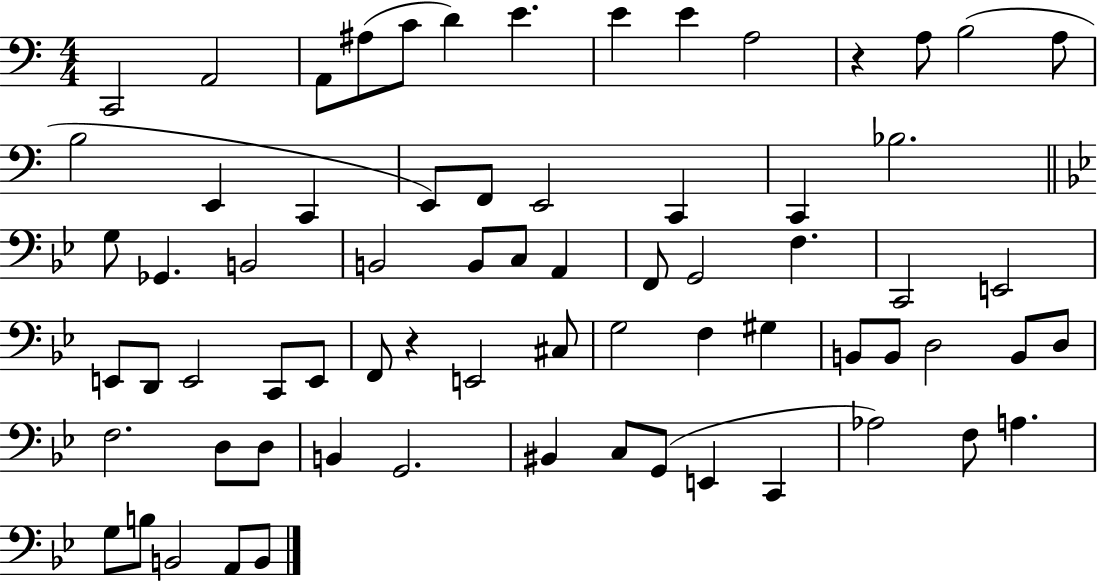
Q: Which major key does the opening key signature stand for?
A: C major